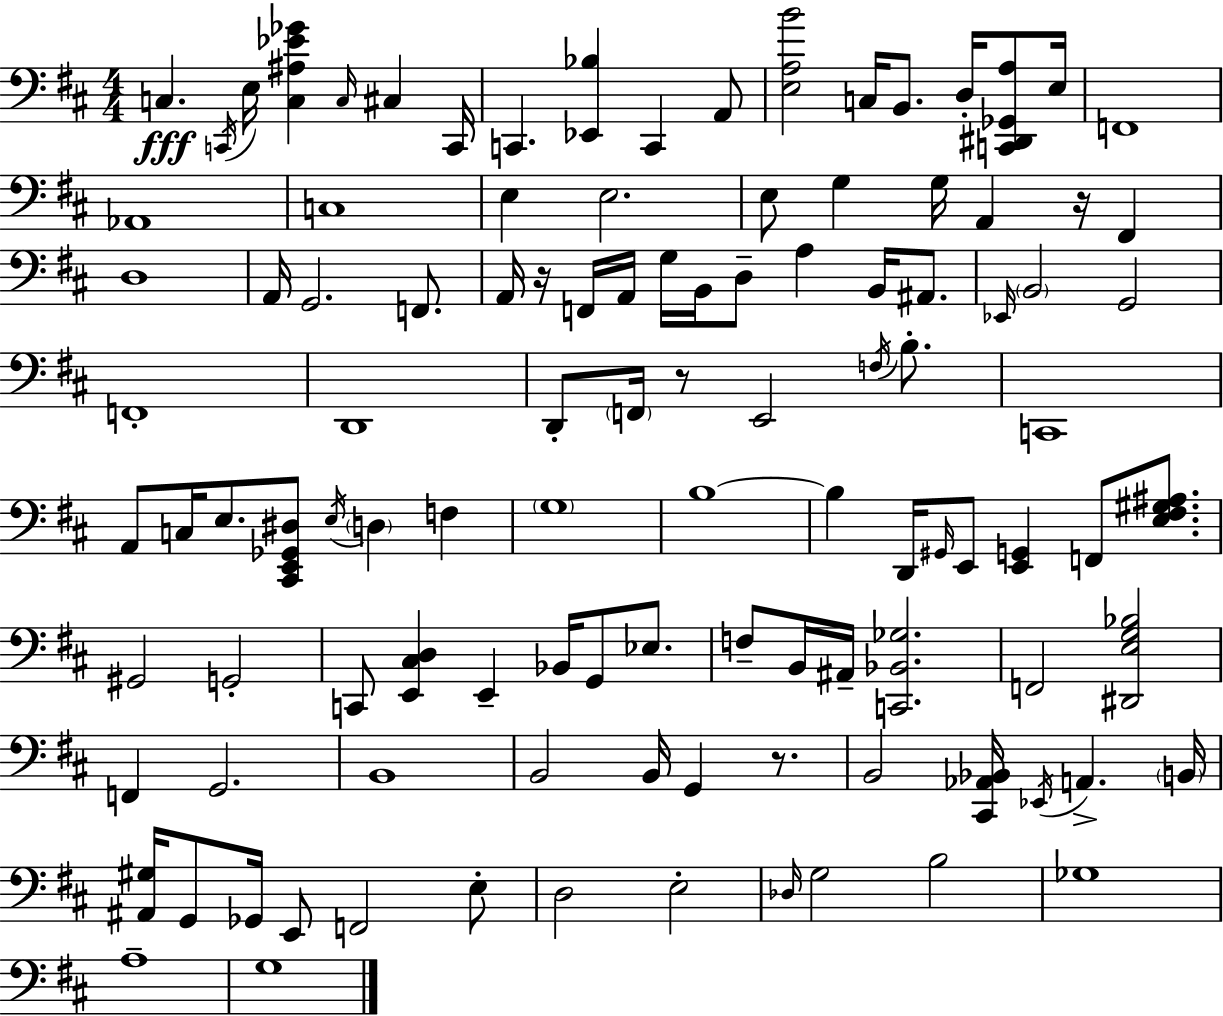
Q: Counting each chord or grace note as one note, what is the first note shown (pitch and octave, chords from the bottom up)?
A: C3